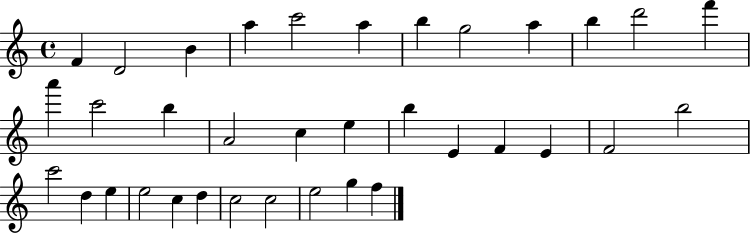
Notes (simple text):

F4/q D4/h B4/q A5/q C6/h A5/q B5/q G5/h A5/q B5/q D6/h F6/q A6/q C6/h B5/q A4/h C5/q E5/q B5/q E4/q F4/q E4/q F4/h B5/h C6/h D5/q E5/q E5/h C5/q D5/q C5/h C5/h E5/h G5/q F5/q